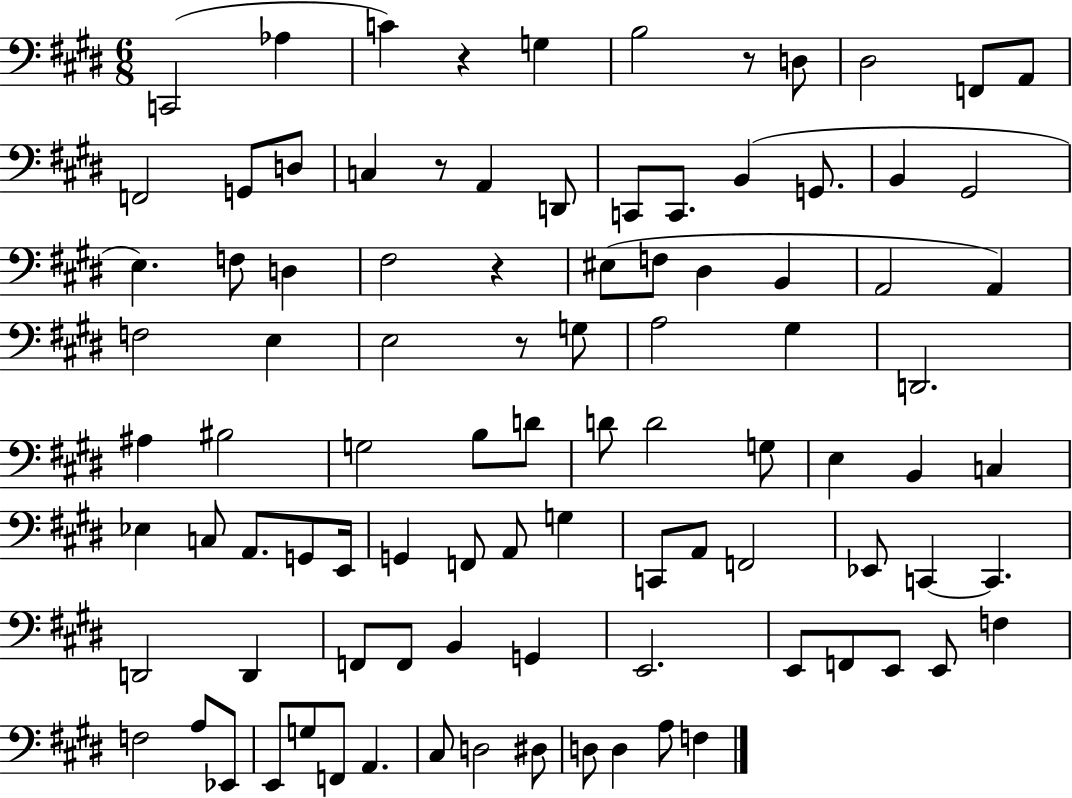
{
  \clef bass
  \numericTimeSignature
  \time 6/8
  \key e \major
  c,2( aes4 | c'4) r4 g4 | b2 r8 d8 | dis2 f,8 a,8 | \break f,2 g,8 d8 | c4 r8 a,4 d,8 | c,8 c,8. b,4( g,8. | b,4 gis,2 | \break e4.) f8 d4 | fis2 r4 | eis8( f8 dis4 b,4 | a,2 a,4) | \break f2 e4 | e2 r8 g8 | a2 gis4 | d,2. | \break ais4 bis2 | g2 b8 d'8 | d'8 d'2 g8 | e4 b,4 c4 | \break ees4 c8 a,8. g,8 e,16 | g,4 f,8 a,8 g4 | c,8 a,8 f,2 | ees,8 c,4~ c,4. | \break d,2 d,4 | f,8 f,8 b,4 g,4 | e,2. | e,8 f,8 e,8 e,8 f4 | \break f2 a8 ees,8 | e,8 g8 f,8 a,4. | cis8 d2 dis8 | d8 d4 a8 f4 | \break \bar "|."
}